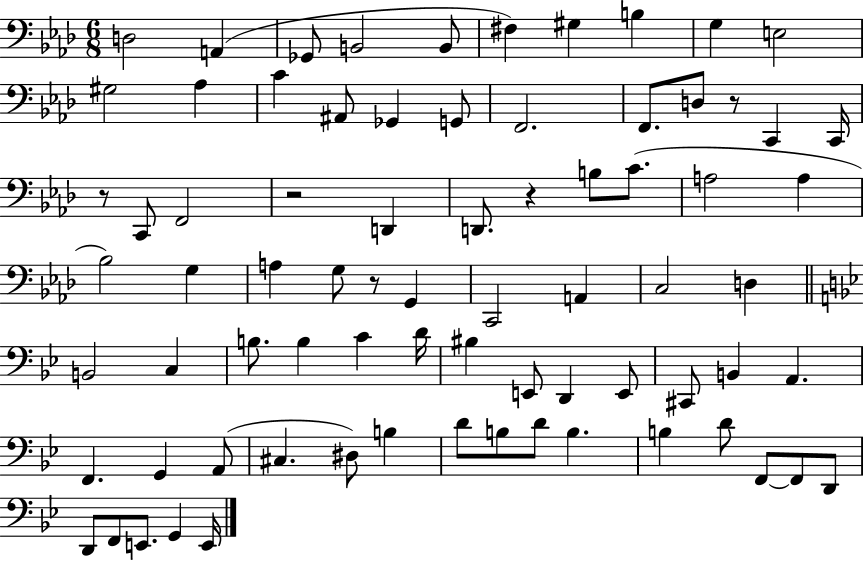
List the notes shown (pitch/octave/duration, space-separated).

D3/h A2/q Gb2/e B2/h B2/e F#3/q G#3/q B3/q G3/q E3/h G#3/h Ab3/q C4/q A#2/e Gb2/q G2/e F2/h. F2/e. D3/e R/e C2/q C2/s R/e C2/e F2/h R/h D2/q D2/e. R/q B3/e C4/e. A3/h A3/q Bb3/h G3/q A3/q G3/e R/e G2/q C2/h A2/q C3/h D3/q B2/h C3/q B3/e. B3/q C4/q D4/s B#3/q E2/e D2/q E2/e C#2/e B2/q A2/q. F2/q. G2/q A2/e C#3/q. D#3/e B3/q D4/e B3/e D4/e B3/q. B3/q D4/e F2/e F2/e D2/e D2/e F2/e E2/e. G2/q E2/s